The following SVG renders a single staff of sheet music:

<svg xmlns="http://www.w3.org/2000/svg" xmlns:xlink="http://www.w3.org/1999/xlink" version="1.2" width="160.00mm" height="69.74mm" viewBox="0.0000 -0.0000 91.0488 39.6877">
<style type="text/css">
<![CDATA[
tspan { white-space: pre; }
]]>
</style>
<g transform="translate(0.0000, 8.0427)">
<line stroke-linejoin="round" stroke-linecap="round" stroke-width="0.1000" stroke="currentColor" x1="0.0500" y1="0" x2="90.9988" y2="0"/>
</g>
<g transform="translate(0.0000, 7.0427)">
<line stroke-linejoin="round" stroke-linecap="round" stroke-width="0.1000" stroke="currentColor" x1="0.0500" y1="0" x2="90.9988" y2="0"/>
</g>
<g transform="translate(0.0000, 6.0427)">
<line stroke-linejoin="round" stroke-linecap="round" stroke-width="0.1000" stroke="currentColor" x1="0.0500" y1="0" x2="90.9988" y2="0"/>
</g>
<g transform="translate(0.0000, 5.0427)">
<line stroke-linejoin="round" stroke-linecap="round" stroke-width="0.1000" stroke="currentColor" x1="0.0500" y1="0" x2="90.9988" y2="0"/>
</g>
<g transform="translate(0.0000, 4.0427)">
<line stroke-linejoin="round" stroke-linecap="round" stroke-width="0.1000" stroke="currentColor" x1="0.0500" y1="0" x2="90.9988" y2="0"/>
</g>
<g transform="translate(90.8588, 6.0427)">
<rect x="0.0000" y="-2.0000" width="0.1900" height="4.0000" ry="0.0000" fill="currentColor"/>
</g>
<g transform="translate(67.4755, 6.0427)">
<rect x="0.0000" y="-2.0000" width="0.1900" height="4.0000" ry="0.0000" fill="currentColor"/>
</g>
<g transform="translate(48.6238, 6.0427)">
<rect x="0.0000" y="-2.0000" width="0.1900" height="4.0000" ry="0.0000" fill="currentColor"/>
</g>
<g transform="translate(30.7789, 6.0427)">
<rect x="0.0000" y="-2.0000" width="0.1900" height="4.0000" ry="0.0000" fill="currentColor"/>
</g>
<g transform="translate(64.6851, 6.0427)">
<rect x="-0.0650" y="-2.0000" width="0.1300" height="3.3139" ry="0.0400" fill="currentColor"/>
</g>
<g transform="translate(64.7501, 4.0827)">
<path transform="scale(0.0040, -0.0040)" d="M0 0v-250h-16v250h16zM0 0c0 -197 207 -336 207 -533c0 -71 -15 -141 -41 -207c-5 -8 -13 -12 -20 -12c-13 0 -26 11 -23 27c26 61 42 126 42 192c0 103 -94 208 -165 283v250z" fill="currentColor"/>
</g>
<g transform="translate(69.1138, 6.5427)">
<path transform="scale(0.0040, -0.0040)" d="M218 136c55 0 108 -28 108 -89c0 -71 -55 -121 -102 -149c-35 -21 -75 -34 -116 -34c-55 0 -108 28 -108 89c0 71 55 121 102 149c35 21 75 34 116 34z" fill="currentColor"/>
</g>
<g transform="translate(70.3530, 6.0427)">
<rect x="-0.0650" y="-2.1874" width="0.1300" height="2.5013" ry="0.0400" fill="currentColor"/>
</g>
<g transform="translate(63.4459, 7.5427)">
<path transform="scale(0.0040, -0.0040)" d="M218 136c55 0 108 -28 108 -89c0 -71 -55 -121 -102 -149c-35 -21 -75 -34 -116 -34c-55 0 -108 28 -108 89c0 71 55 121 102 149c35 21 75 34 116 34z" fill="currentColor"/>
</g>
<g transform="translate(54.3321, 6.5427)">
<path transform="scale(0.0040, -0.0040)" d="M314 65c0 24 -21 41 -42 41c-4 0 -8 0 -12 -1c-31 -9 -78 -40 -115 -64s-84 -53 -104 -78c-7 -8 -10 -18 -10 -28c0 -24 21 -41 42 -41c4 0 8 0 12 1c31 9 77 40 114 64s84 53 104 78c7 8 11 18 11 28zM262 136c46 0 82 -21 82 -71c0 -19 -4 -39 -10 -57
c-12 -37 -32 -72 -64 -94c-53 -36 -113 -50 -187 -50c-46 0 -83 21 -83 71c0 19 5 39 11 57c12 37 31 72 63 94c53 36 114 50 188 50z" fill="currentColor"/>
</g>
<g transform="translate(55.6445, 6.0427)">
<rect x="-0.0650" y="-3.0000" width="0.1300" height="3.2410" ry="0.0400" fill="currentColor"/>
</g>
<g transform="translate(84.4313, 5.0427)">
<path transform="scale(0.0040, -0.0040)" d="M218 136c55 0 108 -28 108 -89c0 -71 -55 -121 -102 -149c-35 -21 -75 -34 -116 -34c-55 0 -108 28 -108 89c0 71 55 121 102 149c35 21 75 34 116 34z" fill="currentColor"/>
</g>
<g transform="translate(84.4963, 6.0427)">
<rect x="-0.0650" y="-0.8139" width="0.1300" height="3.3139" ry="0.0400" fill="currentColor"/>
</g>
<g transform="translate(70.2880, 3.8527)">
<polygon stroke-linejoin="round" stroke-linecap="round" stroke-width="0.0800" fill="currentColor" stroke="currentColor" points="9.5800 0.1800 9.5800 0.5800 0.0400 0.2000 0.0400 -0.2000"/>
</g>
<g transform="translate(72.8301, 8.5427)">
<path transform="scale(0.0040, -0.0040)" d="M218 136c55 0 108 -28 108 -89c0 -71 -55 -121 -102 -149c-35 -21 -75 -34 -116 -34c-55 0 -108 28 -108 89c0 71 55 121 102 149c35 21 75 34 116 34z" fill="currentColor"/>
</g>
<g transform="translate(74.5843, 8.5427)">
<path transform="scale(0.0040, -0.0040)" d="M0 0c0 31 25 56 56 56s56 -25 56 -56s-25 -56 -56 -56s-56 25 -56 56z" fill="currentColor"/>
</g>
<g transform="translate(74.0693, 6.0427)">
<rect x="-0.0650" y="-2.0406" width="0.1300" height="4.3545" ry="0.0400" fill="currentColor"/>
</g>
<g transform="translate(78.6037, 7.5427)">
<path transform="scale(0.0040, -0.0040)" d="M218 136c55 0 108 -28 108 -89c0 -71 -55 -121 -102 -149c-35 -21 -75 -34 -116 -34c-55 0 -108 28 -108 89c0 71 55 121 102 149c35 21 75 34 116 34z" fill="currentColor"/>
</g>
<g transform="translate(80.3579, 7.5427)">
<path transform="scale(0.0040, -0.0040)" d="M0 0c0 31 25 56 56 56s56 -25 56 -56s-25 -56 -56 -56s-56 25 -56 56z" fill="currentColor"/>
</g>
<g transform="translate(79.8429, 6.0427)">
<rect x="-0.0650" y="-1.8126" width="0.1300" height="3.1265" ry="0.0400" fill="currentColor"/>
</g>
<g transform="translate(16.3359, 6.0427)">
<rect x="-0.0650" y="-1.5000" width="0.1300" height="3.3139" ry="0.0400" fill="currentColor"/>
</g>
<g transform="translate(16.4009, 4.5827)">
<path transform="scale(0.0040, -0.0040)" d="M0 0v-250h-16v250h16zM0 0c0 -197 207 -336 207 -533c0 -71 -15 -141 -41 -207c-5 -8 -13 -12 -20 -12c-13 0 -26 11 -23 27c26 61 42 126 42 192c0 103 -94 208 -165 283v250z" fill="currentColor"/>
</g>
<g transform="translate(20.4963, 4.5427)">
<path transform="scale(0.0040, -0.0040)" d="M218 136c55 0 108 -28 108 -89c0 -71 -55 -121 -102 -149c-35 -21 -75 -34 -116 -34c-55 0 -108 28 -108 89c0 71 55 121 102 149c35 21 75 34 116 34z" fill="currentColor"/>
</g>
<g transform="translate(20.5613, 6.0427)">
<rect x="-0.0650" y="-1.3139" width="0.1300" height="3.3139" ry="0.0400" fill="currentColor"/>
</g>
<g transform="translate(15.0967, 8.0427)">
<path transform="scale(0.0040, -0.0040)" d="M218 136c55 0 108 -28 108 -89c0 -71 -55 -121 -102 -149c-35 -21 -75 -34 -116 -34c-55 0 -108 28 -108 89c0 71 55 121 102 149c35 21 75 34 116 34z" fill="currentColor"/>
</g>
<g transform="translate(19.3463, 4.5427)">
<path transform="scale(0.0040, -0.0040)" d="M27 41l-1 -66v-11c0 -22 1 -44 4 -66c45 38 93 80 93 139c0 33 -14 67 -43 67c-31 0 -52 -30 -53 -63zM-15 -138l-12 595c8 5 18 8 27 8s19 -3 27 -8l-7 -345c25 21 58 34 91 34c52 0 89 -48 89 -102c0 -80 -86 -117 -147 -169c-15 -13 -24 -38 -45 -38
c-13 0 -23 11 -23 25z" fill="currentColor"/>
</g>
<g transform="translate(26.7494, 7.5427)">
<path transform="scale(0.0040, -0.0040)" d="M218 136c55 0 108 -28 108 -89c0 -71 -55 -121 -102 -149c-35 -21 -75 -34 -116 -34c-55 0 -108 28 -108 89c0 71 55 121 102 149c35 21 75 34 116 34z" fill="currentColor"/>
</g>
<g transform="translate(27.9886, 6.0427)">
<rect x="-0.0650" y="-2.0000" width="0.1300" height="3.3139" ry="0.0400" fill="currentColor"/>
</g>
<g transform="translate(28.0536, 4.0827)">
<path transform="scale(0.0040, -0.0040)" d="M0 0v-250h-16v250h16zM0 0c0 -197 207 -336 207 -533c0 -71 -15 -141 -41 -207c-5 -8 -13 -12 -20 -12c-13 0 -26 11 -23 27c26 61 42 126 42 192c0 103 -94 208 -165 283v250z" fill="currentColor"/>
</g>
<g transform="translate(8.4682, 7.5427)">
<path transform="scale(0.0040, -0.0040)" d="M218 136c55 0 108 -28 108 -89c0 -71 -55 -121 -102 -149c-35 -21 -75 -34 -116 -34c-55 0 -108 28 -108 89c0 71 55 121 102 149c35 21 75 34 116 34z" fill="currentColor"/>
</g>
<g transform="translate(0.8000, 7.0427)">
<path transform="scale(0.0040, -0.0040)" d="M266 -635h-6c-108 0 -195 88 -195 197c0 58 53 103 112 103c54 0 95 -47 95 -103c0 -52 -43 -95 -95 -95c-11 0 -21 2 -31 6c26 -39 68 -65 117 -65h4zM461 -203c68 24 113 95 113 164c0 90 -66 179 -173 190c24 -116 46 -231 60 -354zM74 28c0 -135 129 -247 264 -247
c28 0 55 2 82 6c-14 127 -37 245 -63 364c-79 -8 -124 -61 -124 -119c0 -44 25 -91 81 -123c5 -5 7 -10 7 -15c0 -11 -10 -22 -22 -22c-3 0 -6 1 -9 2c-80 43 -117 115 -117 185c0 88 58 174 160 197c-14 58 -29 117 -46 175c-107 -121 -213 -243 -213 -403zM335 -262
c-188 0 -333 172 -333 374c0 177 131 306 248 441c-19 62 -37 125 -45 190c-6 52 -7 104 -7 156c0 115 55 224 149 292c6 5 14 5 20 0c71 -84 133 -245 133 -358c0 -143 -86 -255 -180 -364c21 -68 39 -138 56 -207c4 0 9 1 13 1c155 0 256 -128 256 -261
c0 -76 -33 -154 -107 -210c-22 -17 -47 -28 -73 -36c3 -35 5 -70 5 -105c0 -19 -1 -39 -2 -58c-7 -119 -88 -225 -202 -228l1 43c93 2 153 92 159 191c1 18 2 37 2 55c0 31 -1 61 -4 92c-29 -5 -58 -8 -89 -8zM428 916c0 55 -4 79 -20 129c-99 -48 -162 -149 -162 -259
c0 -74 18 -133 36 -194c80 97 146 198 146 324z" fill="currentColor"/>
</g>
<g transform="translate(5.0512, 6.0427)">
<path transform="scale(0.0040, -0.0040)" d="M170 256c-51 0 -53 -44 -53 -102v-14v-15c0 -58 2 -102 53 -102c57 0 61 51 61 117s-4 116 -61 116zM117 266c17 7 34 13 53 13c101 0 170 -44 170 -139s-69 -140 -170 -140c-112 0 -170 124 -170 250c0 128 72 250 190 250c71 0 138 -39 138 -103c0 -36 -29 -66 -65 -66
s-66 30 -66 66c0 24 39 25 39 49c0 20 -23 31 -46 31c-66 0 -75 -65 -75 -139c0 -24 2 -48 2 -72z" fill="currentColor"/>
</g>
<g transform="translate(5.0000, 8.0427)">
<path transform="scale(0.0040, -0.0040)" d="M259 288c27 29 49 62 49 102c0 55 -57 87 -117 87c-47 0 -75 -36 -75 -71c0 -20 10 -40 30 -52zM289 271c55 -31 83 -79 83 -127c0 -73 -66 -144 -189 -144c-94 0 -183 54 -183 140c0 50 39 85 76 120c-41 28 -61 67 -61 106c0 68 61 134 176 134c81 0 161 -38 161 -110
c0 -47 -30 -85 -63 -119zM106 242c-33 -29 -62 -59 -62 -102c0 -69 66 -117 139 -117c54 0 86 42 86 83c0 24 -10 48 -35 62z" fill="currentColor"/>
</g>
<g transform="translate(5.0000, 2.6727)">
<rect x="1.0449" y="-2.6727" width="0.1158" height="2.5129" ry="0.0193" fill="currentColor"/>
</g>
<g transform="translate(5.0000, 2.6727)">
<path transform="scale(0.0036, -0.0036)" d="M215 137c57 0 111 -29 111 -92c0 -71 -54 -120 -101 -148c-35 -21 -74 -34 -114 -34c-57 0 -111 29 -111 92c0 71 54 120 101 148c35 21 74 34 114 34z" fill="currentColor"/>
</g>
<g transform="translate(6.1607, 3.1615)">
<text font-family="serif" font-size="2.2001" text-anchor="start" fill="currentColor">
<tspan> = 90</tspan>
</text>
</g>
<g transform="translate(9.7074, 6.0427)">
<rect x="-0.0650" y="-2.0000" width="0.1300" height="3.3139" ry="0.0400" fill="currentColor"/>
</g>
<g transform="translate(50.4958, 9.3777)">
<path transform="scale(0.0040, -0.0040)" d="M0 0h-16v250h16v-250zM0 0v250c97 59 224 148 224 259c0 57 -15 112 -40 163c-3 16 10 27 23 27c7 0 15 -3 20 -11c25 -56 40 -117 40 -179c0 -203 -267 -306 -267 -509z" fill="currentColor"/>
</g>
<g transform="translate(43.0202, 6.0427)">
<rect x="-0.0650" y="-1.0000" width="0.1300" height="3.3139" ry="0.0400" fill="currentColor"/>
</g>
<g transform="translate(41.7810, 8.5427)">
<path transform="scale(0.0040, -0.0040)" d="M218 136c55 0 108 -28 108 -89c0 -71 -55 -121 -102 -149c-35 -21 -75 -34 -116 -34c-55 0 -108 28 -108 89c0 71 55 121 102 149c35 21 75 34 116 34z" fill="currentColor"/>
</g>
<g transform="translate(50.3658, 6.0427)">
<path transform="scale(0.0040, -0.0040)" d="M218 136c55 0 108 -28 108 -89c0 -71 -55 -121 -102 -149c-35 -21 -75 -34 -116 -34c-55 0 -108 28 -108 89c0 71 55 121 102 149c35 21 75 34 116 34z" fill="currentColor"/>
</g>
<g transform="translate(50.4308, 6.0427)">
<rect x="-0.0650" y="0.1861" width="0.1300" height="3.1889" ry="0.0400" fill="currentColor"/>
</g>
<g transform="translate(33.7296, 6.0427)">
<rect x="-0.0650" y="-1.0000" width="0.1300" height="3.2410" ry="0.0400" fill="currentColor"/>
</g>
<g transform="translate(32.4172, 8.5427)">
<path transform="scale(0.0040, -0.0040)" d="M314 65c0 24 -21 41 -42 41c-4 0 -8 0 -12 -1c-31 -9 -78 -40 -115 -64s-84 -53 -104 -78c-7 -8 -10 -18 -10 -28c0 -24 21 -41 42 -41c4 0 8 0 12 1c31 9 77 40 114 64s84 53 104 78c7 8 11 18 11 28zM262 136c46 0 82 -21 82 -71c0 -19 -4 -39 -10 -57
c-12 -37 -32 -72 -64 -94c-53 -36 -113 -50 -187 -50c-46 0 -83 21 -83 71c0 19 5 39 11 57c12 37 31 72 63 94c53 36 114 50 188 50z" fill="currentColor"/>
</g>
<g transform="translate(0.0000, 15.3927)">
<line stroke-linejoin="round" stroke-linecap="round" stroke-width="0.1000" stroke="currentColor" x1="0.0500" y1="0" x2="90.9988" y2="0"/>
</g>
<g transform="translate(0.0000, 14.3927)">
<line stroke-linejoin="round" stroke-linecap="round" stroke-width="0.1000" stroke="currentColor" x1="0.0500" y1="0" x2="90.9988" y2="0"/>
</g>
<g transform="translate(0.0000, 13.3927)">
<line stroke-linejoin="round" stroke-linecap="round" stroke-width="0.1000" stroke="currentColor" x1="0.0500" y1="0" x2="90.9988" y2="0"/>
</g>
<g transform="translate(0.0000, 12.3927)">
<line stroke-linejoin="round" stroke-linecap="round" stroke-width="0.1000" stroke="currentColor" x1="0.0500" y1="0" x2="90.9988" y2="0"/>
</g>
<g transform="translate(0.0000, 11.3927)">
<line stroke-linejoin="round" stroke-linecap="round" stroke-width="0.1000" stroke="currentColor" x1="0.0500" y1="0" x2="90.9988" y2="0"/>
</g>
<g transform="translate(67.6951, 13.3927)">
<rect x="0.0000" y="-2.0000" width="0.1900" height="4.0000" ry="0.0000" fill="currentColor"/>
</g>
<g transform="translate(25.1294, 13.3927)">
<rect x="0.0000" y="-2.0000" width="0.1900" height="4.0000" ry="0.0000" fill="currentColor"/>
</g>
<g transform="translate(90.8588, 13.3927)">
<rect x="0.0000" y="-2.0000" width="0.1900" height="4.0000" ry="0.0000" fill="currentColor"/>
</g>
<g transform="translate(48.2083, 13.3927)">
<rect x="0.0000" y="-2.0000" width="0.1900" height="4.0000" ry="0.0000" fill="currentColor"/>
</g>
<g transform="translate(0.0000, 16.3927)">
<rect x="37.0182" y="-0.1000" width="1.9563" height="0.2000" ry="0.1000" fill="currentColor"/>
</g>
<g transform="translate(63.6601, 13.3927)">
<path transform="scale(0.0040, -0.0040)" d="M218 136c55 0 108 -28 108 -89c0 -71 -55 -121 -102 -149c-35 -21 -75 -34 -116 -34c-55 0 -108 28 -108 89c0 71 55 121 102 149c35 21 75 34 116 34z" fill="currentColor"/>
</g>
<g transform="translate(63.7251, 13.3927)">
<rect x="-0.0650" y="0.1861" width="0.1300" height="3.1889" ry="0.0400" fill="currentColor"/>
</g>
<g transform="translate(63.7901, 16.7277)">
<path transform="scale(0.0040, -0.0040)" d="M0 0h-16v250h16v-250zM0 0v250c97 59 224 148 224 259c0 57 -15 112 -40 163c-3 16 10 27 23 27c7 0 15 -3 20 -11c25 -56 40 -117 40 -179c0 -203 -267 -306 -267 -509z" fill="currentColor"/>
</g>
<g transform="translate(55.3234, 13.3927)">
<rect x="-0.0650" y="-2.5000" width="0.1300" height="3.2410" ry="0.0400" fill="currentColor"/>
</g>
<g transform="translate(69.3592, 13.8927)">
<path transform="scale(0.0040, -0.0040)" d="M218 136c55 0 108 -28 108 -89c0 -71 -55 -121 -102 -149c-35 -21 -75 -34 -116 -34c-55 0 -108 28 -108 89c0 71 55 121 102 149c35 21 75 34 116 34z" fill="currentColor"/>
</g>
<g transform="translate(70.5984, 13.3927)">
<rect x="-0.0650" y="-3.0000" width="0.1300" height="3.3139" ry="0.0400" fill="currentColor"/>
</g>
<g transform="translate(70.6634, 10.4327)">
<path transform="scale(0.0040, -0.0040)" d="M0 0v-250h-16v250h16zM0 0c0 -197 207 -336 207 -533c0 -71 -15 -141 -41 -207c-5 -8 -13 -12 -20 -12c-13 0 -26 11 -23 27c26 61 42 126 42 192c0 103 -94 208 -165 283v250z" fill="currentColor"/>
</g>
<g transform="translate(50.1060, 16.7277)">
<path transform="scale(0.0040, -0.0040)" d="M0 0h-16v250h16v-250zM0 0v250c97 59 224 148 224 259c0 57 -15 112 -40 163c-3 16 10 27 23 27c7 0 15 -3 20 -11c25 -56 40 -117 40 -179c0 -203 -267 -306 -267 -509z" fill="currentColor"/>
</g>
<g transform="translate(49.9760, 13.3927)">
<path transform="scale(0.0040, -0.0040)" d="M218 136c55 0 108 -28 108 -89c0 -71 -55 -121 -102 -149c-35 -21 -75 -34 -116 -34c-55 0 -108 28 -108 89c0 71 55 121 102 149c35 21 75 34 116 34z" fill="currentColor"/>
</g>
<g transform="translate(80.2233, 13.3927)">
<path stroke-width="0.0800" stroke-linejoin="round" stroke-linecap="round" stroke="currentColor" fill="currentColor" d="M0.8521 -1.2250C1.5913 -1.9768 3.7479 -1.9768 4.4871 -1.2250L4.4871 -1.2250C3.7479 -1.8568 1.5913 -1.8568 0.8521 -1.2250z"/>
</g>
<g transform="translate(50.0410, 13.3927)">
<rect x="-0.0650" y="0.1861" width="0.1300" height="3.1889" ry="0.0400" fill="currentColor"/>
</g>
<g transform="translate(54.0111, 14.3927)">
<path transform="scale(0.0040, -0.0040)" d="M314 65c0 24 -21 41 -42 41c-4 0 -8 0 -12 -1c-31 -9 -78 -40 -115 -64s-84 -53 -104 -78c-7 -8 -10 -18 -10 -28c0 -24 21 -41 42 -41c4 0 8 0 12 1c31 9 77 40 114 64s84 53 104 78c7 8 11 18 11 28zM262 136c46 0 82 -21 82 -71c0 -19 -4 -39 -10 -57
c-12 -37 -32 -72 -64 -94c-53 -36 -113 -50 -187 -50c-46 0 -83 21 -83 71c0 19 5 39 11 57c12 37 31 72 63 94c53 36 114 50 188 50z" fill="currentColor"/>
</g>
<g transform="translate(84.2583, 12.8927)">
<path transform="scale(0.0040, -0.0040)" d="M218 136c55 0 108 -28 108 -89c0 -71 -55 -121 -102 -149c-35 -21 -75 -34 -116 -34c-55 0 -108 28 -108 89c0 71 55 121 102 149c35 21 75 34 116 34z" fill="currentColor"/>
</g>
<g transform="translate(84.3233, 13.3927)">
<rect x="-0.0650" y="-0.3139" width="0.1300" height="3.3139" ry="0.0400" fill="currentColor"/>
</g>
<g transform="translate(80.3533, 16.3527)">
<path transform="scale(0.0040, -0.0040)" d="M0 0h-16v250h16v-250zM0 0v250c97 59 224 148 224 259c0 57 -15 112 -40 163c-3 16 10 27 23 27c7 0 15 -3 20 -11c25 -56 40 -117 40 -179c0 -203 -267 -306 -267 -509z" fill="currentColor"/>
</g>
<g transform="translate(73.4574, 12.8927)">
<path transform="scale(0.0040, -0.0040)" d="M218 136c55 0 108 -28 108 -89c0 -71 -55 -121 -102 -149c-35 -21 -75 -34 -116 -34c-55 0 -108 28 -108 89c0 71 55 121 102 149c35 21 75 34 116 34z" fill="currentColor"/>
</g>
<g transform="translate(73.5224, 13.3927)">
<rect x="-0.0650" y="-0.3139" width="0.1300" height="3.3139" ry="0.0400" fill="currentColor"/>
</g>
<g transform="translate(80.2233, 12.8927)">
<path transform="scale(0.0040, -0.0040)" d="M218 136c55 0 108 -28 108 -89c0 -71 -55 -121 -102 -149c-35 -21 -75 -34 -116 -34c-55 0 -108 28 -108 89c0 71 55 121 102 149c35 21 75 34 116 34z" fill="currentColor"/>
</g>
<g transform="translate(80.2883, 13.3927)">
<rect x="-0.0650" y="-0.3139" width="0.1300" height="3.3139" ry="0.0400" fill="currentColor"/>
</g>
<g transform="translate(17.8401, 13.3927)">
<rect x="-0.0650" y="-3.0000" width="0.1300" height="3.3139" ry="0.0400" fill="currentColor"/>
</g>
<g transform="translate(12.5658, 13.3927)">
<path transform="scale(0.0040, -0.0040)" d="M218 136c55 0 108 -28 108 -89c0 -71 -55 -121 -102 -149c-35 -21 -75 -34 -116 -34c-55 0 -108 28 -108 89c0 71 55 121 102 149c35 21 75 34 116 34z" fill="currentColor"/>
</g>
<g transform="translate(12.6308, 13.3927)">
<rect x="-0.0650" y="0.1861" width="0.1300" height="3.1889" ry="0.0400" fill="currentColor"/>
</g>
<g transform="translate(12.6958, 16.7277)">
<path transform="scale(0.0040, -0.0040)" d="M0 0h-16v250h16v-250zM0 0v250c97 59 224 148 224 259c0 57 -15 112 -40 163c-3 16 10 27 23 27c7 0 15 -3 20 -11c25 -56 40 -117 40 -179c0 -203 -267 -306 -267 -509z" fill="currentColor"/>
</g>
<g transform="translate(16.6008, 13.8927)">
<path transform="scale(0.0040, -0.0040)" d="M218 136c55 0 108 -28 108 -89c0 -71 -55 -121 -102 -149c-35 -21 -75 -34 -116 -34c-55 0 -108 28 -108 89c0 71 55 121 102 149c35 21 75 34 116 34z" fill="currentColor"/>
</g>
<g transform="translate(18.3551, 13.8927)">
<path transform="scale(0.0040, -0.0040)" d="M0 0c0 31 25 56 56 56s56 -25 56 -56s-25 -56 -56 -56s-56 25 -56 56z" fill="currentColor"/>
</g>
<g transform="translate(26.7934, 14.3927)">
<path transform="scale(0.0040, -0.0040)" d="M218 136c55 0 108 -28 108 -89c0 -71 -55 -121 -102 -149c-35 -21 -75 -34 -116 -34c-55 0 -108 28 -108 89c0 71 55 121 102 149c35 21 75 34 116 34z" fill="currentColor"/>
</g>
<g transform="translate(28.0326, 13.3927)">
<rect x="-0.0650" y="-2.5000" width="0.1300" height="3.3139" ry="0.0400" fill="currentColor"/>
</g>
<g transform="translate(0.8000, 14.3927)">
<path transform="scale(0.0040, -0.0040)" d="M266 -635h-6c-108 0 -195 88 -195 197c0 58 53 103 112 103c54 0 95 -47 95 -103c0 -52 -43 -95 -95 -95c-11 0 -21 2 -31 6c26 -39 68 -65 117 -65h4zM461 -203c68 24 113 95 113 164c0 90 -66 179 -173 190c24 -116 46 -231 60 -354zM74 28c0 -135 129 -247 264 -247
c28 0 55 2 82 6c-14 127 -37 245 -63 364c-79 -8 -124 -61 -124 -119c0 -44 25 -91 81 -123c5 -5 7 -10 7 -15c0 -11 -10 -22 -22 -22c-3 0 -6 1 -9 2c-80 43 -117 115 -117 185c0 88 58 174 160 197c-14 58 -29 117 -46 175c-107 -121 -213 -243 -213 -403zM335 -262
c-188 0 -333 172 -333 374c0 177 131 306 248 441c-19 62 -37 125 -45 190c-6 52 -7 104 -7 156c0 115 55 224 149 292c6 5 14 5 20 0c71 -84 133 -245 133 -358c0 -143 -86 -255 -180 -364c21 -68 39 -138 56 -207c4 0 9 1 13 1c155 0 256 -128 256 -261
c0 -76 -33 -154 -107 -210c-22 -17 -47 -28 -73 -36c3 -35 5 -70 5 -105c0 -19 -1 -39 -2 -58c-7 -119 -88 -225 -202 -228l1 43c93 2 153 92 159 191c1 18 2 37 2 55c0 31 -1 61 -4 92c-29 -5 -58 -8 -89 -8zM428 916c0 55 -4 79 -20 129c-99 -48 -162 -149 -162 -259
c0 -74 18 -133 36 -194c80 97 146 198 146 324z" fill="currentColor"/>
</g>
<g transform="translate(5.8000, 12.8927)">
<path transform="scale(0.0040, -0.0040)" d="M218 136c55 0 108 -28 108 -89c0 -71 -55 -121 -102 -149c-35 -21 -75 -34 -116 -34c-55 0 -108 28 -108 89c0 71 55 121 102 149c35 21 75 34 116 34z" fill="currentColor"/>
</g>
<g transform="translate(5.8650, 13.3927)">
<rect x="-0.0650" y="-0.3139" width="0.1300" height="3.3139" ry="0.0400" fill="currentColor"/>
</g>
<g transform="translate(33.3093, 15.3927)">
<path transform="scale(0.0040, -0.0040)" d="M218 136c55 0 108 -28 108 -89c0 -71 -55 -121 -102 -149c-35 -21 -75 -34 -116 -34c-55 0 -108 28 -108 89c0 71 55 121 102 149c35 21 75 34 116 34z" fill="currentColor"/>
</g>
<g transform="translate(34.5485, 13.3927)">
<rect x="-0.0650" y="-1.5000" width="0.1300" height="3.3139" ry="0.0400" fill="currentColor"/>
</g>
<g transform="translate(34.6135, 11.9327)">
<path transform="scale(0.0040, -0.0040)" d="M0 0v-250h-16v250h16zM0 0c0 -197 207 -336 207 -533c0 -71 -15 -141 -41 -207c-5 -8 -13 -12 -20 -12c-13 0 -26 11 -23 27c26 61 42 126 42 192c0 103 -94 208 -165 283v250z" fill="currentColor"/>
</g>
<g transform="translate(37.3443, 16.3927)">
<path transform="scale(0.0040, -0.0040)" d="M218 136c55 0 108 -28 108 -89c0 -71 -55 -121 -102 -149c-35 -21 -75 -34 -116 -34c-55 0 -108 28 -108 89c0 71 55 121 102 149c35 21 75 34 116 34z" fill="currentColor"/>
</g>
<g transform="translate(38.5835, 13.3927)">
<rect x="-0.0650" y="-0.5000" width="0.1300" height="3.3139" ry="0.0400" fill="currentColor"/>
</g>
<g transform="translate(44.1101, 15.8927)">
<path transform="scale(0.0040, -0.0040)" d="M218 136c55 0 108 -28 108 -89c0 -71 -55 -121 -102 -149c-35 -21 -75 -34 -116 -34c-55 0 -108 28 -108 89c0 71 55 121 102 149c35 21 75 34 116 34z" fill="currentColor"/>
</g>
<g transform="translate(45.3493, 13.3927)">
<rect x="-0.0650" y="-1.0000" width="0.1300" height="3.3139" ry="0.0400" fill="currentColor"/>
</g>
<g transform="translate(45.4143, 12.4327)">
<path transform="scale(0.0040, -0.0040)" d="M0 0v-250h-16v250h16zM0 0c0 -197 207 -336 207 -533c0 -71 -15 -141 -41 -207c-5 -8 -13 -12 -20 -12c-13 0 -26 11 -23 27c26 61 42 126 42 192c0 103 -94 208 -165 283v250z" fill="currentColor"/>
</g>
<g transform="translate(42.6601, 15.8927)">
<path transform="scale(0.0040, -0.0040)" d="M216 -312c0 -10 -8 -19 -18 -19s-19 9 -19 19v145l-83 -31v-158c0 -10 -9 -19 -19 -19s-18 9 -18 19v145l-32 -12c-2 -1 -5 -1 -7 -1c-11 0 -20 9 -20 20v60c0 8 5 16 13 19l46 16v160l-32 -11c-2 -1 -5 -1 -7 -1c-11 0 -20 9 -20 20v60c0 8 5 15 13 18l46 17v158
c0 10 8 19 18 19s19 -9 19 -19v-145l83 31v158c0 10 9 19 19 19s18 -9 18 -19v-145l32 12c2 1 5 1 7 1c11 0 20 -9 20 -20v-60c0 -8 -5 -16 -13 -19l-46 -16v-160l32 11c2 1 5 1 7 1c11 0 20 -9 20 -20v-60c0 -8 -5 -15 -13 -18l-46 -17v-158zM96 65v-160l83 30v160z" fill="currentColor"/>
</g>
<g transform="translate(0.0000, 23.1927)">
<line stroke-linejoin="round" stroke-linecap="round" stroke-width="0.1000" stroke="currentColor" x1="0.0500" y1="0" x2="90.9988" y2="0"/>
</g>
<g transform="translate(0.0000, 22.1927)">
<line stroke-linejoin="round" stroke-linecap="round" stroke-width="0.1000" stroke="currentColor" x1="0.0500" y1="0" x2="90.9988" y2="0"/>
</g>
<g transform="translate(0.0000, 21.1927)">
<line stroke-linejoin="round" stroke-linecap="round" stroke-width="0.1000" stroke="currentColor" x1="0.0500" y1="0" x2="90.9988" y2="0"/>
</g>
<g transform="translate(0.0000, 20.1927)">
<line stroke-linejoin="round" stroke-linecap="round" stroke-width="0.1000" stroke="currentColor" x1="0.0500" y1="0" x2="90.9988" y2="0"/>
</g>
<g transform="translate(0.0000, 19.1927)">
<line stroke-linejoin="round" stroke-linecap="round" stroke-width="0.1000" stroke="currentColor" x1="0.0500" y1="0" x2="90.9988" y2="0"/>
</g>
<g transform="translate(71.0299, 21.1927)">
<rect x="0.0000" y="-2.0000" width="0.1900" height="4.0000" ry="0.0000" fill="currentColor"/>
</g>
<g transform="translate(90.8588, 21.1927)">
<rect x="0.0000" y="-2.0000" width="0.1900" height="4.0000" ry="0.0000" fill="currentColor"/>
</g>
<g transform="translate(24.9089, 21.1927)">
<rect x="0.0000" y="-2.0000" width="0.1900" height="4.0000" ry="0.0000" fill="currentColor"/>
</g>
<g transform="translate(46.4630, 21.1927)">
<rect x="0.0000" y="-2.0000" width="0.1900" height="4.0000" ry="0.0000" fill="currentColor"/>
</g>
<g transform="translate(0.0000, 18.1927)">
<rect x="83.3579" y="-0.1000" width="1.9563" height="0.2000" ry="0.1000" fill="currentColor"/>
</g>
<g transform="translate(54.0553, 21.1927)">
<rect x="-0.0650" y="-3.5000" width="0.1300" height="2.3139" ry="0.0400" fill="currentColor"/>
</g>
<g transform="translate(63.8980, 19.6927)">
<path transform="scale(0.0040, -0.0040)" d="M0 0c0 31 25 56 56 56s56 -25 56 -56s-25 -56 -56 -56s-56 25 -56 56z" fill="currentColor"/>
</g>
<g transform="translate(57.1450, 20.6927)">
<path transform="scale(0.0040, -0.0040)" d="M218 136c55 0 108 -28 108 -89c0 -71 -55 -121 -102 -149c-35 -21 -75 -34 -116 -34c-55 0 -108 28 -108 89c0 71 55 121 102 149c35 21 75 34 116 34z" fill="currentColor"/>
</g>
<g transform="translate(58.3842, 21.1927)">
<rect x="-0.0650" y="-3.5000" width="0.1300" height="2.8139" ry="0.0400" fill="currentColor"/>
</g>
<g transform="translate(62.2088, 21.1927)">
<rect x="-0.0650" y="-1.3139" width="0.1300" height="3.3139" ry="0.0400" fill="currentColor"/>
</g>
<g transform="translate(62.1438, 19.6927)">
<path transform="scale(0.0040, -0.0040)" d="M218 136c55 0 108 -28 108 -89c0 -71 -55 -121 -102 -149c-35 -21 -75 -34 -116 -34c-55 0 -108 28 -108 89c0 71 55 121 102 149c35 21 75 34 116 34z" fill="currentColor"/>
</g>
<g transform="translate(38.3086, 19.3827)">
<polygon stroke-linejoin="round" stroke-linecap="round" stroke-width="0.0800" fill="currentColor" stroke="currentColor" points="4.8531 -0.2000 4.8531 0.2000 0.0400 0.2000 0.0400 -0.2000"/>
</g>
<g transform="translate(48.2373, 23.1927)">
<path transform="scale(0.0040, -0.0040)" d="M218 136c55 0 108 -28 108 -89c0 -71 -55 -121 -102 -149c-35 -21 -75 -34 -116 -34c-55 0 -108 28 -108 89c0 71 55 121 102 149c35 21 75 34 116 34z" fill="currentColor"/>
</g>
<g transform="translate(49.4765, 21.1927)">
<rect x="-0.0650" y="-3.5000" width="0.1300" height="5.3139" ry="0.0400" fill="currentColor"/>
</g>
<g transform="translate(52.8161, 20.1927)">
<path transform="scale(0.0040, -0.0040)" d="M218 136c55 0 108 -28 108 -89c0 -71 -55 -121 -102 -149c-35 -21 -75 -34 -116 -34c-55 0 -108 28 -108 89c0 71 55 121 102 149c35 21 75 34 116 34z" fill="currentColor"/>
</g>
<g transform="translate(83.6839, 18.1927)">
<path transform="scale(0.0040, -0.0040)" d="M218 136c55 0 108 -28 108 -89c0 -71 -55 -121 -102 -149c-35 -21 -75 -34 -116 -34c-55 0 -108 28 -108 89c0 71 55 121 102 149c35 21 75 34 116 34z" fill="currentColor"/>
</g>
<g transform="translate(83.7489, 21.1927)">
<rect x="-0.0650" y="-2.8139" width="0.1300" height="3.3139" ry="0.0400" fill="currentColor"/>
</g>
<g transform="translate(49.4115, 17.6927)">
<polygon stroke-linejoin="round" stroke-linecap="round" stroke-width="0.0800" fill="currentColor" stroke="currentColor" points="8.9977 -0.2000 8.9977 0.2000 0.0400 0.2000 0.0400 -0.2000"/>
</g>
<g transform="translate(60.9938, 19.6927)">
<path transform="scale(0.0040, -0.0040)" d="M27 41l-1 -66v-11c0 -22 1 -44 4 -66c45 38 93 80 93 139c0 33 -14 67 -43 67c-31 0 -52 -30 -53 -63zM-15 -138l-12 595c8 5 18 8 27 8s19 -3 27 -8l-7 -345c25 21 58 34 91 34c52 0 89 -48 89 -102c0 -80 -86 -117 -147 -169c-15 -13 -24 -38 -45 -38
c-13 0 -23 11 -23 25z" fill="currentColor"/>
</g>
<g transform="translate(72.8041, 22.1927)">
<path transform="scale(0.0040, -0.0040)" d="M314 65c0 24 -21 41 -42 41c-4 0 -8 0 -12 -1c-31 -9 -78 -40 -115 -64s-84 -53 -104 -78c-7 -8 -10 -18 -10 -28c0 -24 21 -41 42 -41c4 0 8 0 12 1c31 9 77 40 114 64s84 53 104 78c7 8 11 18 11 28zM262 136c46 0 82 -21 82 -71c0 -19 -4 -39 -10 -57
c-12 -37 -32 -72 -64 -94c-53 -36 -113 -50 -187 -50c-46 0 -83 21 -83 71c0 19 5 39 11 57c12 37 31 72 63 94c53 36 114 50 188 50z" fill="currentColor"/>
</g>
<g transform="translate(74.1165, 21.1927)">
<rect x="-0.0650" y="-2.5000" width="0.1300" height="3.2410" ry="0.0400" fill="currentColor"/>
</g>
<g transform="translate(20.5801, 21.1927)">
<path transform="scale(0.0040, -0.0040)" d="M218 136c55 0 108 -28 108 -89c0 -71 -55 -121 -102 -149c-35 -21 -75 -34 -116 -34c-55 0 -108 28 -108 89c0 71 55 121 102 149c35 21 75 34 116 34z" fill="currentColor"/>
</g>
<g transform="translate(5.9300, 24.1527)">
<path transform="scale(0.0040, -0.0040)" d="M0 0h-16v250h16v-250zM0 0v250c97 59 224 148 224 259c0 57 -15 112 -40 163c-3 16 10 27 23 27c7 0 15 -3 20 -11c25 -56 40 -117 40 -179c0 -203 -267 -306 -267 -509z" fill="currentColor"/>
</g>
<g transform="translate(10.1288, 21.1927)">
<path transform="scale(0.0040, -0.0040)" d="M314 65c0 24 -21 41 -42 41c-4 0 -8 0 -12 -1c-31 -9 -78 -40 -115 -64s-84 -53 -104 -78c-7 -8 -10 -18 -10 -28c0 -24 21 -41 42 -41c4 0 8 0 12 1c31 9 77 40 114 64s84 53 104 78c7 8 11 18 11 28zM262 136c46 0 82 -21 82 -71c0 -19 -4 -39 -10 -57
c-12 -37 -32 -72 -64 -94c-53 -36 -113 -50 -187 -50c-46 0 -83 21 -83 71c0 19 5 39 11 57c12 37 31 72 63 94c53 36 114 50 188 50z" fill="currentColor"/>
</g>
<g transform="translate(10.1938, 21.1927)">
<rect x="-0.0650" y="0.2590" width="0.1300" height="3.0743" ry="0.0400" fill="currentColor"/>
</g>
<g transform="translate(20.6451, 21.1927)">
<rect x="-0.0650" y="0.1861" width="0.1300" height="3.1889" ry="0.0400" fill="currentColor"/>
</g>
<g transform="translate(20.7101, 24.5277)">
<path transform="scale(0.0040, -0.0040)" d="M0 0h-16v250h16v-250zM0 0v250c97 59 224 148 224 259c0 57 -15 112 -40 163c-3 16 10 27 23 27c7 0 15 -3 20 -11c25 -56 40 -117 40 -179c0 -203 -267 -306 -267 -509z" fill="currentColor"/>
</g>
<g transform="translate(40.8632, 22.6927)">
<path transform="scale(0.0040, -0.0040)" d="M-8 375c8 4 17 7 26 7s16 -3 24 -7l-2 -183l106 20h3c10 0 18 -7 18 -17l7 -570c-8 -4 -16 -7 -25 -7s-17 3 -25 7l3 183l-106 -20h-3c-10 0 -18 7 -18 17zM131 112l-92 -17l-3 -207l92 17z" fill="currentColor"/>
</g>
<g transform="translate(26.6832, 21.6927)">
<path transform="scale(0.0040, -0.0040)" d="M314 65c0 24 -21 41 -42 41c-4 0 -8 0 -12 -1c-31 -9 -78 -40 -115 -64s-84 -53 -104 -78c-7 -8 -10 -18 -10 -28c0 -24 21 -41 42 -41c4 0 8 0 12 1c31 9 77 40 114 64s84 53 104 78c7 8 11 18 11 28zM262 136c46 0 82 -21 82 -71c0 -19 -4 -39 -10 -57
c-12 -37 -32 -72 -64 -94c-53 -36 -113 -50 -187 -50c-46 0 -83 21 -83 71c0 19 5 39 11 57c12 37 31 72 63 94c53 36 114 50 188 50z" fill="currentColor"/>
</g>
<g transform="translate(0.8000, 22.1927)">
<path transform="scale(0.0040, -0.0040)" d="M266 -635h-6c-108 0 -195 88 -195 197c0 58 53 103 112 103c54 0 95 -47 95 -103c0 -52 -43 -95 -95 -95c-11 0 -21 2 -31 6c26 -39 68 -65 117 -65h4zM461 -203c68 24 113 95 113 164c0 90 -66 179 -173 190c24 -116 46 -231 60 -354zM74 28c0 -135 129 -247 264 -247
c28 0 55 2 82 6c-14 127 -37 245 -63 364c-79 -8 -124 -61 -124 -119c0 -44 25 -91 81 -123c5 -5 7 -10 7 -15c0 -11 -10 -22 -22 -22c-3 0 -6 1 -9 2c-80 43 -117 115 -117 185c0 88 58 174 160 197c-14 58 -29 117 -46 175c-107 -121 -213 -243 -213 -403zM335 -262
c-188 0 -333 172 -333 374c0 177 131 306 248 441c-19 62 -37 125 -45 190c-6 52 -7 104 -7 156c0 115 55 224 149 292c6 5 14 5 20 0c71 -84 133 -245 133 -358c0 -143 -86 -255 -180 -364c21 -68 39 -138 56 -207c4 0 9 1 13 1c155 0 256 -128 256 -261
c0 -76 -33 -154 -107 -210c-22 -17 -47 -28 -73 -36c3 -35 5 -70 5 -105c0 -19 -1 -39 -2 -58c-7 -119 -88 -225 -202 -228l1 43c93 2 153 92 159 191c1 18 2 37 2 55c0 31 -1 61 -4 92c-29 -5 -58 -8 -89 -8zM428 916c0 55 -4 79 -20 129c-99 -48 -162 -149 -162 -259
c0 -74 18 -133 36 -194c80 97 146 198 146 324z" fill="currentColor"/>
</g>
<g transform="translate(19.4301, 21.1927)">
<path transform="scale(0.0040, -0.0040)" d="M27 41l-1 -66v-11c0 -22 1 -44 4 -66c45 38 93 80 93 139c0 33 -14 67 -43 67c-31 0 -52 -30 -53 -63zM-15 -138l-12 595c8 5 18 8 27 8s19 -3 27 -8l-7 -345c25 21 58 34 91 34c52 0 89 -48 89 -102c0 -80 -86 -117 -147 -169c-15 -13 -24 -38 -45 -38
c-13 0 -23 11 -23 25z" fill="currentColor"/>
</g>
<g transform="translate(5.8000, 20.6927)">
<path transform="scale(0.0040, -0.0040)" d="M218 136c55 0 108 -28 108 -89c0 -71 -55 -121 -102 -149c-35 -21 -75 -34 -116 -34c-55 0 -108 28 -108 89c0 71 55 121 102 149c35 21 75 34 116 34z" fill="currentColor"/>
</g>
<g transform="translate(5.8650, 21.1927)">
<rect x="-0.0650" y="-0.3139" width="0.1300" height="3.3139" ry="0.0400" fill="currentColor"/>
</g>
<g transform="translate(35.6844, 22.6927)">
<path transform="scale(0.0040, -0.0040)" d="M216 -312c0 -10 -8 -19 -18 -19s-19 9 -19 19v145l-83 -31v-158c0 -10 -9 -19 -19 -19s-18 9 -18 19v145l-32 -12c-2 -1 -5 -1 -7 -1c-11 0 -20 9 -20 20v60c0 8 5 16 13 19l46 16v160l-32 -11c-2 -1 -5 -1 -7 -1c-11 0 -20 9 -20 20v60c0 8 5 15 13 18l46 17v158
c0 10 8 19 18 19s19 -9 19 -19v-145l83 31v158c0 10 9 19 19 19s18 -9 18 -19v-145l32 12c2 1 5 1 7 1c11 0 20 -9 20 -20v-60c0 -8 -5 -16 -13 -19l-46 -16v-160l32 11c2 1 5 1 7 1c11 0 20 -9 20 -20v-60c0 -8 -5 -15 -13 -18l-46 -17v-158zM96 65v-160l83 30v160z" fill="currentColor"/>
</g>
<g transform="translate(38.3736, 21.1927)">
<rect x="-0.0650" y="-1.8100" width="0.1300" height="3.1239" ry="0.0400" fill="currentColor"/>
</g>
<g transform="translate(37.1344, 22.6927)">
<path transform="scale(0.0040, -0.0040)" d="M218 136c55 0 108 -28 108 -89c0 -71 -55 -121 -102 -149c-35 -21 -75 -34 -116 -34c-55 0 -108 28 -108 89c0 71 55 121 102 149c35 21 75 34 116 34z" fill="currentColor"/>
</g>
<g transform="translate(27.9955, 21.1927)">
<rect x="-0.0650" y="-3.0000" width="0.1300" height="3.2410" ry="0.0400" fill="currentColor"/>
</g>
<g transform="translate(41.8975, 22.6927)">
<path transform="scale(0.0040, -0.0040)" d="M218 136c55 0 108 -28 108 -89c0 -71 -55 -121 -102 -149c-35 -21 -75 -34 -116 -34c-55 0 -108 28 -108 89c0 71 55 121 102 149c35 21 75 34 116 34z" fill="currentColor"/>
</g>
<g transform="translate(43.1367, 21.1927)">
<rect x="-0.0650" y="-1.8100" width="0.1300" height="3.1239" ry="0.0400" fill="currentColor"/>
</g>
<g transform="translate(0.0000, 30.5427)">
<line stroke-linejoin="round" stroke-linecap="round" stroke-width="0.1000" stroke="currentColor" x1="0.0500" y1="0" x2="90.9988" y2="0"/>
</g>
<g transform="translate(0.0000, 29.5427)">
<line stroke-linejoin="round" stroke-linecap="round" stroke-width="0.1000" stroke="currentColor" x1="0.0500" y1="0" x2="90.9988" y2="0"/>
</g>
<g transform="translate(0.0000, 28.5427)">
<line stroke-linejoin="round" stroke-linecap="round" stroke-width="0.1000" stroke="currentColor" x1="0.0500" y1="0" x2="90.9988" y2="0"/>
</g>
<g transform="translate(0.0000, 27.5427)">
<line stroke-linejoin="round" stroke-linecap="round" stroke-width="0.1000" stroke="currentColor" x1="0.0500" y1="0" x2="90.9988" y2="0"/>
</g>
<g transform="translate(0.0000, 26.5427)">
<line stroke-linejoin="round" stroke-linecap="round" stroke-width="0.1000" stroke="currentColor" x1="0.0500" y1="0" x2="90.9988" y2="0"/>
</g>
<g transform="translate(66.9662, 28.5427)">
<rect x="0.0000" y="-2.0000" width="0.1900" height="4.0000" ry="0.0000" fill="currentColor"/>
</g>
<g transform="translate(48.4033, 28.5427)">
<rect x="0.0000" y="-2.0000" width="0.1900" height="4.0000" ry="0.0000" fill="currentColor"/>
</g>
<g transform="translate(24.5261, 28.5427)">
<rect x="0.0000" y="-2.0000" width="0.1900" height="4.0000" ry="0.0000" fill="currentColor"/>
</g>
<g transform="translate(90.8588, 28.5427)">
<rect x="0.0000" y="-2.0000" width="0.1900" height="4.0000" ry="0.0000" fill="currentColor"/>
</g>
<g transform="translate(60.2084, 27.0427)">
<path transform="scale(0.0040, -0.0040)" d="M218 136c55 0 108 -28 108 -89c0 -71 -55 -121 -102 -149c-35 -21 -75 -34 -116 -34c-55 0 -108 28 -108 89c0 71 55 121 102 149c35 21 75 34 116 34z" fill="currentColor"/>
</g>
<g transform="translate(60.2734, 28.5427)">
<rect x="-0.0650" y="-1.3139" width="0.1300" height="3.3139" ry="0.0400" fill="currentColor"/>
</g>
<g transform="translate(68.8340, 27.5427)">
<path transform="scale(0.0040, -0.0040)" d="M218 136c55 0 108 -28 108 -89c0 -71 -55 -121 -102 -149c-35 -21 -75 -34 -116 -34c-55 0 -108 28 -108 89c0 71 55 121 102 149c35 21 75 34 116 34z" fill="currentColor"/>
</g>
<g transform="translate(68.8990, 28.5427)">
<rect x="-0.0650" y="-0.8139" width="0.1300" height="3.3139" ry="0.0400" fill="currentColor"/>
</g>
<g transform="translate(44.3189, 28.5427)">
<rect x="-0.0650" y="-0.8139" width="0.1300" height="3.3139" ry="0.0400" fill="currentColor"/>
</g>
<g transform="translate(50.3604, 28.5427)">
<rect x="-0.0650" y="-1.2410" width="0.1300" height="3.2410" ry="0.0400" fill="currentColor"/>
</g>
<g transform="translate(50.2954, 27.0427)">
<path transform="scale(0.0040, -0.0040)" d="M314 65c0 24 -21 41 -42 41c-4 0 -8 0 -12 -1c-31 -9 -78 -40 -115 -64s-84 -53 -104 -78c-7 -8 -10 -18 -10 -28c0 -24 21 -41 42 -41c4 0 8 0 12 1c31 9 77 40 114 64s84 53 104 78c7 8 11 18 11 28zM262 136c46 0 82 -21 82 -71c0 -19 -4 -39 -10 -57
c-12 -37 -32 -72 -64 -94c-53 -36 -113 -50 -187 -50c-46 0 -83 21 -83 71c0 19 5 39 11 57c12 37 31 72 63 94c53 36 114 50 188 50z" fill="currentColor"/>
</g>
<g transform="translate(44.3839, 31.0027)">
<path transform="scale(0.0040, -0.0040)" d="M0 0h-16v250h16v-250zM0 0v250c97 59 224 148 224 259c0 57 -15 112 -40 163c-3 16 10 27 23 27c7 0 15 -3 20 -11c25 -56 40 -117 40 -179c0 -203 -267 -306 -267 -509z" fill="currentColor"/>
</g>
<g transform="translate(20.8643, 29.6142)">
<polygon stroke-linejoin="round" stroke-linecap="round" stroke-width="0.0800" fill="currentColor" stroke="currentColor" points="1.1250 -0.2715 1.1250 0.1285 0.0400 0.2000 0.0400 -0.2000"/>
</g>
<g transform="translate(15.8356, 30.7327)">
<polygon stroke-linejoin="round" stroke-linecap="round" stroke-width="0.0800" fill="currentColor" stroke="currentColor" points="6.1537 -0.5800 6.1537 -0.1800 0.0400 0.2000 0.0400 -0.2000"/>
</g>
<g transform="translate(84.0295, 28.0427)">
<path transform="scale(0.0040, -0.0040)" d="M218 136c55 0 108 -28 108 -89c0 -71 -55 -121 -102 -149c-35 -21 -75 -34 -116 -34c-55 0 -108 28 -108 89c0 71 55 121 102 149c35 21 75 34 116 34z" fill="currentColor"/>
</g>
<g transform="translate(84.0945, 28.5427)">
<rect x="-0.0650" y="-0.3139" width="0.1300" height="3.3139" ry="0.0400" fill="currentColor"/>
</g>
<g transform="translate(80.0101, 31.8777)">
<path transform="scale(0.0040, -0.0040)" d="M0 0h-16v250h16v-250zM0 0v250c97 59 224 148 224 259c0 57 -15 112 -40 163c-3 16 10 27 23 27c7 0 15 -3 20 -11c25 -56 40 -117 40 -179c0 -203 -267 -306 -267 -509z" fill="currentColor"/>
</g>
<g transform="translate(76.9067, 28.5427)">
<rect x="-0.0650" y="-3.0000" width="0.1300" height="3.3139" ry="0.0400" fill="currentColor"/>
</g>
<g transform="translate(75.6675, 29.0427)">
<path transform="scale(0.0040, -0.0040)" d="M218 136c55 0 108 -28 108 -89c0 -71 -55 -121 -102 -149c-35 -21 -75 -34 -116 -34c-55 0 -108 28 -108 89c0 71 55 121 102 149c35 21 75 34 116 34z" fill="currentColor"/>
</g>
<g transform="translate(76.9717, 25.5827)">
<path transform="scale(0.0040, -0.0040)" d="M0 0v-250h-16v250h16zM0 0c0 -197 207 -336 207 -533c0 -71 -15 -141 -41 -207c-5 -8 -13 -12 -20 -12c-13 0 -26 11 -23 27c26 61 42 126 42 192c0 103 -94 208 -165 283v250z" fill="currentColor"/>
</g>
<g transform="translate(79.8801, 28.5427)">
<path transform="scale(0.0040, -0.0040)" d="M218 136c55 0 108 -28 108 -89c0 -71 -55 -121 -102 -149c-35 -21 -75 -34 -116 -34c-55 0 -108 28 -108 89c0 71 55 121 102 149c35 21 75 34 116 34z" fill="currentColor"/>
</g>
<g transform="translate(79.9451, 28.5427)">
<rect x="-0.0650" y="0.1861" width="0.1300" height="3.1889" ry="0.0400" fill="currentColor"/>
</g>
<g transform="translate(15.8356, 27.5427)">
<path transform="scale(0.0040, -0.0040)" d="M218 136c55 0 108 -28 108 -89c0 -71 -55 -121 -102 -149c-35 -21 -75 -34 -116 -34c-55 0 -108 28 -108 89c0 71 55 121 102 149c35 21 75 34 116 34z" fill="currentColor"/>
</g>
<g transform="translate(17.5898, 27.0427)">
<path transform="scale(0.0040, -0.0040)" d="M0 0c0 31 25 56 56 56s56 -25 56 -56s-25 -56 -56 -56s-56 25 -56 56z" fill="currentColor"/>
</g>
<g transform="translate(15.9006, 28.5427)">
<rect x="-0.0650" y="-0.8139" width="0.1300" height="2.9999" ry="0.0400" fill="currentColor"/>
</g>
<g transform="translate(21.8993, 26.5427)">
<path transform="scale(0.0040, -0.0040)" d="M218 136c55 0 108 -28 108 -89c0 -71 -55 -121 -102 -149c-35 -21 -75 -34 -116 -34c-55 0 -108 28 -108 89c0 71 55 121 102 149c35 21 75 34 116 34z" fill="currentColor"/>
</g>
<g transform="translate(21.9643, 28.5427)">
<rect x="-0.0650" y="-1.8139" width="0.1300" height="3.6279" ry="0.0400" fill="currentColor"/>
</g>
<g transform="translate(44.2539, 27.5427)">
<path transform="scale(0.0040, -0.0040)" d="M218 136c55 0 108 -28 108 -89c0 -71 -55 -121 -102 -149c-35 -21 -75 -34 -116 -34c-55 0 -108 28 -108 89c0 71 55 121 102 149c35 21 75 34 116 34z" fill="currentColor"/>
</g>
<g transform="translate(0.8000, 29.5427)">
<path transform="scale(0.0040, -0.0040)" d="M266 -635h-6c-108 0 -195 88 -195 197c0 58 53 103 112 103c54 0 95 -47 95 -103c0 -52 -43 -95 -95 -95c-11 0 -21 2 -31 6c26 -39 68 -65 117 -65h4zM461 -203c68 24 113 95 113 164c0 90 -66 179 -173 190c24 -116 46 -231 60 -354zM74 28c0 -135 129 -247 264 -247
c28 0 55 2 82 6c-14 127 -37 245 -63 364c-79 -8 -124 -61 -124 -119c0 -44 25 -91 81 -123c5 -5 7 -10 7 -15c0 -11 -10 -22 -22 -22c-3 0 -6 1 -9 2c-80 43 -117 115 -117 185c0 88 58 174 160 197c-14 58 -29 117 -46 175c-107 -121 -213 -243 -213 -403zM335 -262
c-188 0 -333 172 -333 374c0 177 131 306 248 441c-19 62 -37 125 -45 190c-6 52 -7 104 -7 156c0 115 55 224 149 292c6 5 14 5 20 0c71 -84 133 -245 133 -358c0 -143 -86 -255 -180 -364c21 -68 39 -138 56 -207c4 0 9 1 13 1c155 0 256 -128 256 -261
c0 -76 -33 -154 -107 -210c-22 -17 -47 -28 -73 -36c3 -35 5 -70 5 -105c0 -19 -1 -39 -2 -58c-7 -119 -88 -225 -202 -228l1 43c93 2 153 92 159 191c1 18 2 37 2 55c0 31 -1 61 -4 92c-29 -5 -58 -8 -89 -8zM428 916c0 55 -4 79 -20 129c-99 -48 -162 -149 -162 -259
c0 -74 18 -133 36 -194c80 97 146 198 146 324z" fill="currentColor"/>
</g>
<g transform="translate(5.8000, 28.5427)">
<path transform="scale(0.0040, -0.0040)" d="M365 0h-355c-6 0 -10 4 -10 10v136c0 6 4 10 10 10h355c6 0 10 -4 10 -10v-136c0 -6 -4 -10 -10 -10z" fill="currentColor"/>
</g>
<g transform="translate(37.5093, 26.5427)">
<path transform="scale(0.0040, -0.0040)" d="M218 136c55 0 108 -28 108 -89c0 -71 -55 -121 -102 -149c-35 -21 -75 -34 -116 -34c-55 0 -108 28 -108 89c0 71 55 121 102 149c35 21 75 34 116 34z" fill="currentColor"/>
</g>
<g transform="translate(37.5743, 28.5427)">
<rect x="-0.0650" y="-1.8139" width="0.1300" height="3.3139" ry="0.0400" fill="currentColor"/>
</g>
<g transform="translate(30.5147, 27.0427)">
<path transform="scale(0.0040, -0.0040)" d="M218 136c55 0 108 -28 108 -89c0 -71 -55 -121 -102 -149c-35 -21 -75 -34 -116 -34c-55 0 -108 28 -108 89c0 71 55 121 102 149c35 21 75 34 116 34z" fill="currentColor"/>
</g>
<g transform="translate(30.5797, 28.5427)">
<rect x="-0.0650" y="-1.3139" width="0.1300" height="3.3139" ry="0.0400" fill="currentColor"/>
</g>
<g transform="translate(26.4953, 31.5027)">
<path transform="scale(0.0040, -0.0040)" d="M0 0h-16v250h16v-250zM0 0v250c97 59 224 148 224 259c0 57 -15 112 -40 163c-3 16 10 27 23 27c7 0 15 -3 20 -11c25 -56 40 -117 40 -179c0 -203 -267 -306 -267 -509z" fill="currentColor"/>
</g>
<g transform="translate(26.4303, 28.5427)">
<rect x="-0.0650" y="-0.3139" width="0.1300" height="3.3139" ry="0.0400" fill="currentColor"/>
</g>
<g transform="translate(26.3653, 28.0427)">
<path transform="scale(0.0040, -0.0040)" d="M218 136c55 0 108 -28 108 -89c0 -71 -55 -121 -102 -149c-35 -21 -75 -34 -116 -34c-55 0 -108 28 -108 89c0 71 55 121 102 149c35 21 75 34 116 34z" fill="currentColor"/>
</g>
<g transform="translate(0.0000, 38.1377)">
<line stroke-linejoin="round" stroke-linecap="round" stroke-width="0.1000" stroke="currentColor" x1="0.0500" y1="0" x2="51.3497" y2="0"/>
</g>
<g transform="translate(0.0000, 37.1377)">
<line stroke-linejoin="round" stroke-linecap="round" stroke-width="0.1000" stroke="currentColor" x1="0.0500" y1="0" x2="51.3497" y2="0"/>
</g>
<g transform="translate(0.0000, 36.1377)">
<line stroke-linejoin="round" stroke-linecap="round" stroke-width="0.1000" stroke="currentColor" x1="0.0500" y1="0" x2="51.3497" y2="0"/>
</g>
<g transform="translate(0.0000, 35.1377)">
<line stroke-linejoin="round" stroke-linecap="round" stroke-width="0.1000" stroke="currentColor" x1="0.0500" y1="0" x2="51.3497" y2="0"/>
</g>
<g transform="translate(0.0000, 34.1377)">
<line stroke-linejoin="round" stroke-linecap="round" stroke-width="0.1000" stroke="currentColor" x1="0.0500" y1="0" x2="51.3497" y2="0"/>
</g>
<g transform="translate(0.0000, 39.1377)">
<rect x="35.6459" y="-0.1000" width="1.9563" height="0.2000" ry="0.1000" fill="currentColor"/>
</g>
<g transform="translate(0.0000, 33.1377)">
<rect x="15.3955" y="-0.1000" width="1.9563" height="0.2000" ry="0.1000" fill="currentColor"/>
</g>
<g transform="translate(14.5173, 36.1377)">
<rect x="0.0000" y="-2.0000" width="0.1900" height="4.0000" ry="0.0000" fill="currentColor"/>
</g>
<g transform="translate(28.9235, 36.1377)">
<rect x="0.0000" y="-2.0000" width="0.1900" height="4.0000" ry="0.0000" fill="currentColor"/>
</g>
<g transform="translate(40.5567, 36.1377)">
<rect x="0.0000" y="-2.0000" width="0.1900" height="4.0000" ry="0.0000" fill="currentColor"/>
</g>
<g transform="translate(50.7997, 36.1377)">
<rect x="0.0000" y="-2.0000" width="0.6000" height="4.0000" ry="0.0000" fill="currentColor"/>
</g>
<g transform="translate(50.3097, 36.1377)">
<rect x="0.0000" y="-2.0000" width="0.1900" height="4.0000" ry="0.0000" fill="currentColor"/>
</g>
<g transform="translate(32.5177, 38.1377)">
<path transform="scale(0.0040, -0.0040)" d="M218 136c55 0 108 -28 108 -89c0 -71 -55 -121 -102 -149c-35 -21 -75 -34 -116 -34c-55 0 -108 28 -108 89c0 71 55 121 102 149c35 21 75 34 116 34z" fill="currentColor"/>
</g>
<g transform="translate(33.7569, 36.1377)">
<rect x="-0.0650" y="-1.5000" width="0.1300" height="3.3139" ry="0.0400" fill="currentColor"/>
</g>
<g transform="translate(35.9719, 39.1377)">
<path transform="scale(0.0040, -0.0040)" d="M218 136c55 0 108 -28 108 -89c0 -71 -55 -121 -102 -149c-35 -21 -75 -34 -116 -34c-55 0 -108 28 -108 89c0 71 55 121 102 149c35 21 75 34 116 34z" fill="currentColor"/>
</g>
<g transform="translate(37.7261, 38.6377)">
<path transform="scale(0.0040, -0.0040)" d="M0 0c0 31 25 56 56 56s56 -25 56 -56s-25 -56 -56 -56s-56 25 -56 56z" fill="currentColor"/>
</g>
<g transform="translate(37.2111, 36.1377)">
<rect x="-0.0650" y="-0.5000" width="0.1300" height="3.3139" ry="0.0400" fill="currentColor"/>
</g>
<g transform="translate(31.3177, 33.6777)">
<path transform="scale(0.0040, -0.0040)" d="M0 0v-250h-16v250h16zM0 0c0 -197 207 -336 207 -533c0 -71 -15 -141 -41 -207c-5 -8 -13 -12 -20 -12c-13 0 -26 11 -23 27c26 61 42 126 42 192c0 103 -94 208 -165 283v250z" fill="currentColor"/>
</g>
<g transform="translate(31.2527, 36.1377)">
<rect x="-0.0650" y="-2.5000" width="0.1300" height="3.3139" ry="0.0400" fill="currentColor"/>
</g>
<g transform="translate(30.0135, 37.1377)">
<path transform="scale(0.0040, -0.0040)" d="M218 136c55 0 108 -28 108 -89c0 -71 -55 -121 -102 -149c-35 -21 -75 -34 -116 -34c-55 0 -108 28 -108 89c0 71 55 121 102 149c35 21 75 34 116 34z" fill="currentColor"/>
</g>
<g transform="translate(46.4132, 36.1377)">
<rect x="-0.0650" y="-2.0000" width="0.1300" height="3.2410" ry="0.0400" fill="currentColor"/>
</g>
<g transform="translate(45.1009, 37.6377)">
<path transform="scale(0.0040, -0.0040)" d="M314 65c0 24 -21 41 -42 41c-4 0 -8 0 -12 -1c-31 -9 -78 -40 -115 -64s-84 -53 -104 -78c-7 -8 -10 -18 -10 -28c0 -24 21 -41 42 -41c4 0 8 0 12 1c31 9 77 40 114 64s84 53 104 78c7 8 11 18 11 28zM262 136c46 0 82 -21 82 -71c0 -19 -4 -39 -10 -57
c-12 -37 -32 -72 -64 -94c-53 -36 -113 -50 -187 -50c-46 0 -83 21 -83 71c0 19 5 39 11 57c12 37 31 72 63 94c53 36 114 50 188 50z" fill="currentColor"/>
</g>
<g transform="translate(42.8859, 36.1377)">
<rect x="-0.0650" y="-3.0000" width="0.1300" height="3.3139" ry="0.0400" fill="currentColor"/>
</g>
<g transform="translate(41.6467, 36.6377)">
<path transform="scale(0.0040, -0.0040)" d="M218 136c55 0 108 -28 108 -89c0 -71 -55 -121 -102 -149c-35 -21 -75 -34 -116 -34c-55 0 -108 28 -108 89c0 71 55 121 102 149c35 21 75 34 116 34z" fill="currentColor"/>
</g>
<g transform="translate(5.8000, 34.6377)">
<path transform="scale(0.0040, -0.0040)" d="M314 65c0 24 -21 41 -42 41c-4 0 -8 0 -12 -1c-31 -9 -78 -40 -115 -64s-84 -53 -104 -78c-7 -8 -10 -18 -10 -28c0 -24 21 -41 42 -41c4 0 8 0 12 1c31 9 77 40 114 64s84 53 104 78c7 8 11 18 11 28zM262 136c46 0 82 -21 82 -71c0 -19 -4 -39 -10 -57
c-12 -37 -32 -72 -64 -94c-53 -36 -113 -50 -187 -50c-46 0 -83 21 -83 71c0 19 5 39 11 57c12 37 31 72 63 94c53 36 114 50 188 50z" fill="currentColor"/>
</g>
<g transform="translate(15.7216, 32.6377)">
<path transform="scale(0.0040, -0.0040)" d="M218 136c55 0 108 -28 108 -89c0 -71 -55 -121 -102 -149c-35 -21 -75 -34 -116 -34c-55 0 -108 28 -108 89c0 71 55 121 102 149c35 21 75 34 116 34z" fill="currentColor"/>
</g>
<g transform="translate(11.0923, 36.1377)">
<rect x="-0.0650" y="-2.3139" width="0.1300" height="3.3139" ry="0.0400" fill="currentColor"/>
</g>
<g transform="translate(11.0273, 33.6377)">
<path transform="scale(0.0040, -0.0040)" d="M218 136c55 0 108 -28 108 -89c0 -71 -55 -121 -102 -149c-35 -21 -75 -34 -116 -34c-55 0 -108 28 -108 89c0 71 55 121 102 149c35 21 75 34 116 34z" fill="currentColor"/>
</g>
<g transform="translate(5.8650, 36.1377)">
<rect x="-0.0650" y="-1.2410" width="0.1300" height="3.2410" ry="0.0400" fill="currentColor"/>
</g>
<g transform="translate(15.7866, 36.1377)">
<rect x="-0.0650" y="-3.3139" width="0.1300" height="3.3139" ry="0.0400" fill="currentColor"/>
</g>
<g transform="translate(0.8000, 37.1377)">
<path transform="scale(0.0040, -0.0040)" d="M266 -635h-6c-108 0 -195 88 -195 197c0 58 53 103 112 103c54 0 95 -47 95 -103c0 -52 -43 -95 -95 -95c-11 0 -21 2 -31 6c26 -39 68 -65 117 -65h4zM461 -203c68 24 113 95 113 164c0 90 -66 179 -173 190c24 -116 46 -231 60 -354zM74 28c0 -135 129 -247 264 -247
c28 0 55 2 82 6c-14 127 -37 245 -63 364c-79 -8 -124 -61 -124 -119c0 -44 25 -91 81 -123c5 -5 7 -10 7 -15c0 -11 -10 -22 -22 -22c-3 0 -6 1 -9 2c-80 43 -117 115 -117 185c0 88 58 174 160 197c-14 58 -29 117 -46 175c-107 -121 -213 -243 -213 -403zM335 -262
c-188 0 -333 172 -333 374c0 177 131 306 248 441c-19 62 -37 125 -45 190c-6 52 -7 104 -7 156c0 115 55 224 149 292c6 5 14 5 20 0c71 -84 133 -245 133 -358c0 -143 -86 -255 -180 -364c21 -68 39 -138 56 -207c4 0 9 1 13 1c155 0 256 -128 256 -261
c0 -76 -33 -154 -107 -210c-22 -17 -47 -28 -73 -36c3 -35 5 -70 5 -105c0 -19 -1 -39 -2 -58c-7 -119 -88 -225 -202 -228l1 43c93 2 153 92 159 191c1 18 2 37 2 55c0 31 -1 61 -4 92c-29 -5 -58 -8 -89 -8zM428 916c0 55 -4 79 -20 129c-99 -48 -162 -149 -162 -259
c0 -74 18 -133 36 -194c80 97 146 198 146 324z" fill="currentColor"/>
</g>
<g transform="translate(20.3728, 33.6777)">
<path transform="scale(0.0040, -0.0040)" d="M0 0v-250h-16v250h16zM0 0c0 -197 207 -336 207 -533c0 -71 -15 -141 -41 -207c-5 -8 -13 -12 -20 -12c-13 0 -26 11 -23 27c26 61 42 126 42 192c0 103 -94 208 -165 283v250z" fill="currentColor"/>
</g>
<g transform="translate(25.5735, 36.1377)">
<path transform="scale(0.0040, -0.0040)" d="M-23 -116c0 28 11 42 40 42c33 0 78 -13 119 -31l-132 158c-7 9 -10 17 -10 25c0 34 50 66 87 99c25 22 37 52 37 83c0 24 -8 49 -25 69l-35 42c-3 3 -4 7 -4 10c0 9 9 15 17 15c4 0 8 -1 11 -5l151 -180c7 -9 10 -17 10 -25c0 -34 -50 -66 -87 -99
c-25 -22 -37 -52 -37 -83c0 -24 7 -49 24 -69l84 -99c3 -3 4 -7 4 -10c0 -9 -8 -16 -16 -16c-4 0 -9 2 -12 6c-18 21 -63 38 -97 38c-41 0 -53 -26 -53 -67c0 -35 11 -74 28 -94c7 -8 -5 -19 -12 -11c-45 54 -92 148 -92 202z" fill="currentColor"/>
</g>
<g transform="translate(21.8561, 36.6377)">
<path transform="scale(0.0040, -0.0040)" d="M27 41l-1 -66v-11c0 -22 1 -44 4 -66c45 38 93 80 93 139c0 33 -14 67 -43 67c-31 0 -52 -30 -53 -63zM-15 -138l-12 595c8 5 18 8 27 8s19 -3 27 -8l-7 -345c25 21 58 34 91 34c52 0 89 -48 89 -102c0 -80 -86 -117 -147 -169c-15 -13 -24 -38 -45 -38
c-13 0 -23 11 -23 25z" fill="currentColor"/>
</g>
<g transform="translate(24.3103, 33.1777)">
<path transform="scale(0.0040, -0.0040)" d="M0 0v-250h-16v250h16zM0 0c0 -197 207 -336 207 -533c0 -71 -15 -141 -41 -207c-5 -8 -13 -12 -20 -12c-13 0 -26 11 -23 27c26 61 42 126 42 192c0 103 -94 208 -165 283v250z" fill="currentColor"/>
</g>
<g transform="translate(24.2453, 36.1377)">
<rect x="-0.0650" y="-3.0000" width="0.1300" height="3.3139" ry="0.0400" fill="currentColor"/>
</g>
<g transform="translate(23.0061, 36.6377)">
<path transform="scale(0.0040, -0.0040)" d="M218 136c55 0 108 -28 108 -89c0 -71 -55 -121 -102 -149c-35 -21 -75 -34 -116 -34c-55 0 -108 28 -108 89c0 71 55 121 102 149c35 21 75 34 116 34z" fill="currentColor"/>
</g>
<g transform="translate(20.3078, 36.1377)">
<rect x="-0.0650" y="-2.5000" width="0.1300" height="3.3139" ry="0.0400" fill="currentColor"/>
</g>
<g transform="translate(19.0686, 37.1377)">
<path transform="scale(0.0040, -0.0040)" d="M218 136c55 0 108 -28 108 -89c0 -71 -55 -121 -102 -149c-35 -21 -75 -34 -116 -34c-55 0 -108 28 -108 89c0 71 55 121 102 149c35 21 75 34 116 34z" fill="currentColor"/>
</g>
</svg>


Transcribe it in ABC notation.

X:1
T:
M:6/8
L:1/8
Q:1/4=90
K:C
F2 E _e2 F | D4 D2 | B A4 F | A D3/2 F3/2 d2 |
c2 B A3 | G2 E C2 ^D | B G4 B | A c2 c- c2 |
c B4 _B | A4 ^F =F | E d c _e3 | G4 a2 |
z4 d3/2 f/2 | c e2 f2 d | e4 e2 | d2 A B c2 |
e4 g2 | b2 G _A z2 | G E2 C3 | A2 F4 |]